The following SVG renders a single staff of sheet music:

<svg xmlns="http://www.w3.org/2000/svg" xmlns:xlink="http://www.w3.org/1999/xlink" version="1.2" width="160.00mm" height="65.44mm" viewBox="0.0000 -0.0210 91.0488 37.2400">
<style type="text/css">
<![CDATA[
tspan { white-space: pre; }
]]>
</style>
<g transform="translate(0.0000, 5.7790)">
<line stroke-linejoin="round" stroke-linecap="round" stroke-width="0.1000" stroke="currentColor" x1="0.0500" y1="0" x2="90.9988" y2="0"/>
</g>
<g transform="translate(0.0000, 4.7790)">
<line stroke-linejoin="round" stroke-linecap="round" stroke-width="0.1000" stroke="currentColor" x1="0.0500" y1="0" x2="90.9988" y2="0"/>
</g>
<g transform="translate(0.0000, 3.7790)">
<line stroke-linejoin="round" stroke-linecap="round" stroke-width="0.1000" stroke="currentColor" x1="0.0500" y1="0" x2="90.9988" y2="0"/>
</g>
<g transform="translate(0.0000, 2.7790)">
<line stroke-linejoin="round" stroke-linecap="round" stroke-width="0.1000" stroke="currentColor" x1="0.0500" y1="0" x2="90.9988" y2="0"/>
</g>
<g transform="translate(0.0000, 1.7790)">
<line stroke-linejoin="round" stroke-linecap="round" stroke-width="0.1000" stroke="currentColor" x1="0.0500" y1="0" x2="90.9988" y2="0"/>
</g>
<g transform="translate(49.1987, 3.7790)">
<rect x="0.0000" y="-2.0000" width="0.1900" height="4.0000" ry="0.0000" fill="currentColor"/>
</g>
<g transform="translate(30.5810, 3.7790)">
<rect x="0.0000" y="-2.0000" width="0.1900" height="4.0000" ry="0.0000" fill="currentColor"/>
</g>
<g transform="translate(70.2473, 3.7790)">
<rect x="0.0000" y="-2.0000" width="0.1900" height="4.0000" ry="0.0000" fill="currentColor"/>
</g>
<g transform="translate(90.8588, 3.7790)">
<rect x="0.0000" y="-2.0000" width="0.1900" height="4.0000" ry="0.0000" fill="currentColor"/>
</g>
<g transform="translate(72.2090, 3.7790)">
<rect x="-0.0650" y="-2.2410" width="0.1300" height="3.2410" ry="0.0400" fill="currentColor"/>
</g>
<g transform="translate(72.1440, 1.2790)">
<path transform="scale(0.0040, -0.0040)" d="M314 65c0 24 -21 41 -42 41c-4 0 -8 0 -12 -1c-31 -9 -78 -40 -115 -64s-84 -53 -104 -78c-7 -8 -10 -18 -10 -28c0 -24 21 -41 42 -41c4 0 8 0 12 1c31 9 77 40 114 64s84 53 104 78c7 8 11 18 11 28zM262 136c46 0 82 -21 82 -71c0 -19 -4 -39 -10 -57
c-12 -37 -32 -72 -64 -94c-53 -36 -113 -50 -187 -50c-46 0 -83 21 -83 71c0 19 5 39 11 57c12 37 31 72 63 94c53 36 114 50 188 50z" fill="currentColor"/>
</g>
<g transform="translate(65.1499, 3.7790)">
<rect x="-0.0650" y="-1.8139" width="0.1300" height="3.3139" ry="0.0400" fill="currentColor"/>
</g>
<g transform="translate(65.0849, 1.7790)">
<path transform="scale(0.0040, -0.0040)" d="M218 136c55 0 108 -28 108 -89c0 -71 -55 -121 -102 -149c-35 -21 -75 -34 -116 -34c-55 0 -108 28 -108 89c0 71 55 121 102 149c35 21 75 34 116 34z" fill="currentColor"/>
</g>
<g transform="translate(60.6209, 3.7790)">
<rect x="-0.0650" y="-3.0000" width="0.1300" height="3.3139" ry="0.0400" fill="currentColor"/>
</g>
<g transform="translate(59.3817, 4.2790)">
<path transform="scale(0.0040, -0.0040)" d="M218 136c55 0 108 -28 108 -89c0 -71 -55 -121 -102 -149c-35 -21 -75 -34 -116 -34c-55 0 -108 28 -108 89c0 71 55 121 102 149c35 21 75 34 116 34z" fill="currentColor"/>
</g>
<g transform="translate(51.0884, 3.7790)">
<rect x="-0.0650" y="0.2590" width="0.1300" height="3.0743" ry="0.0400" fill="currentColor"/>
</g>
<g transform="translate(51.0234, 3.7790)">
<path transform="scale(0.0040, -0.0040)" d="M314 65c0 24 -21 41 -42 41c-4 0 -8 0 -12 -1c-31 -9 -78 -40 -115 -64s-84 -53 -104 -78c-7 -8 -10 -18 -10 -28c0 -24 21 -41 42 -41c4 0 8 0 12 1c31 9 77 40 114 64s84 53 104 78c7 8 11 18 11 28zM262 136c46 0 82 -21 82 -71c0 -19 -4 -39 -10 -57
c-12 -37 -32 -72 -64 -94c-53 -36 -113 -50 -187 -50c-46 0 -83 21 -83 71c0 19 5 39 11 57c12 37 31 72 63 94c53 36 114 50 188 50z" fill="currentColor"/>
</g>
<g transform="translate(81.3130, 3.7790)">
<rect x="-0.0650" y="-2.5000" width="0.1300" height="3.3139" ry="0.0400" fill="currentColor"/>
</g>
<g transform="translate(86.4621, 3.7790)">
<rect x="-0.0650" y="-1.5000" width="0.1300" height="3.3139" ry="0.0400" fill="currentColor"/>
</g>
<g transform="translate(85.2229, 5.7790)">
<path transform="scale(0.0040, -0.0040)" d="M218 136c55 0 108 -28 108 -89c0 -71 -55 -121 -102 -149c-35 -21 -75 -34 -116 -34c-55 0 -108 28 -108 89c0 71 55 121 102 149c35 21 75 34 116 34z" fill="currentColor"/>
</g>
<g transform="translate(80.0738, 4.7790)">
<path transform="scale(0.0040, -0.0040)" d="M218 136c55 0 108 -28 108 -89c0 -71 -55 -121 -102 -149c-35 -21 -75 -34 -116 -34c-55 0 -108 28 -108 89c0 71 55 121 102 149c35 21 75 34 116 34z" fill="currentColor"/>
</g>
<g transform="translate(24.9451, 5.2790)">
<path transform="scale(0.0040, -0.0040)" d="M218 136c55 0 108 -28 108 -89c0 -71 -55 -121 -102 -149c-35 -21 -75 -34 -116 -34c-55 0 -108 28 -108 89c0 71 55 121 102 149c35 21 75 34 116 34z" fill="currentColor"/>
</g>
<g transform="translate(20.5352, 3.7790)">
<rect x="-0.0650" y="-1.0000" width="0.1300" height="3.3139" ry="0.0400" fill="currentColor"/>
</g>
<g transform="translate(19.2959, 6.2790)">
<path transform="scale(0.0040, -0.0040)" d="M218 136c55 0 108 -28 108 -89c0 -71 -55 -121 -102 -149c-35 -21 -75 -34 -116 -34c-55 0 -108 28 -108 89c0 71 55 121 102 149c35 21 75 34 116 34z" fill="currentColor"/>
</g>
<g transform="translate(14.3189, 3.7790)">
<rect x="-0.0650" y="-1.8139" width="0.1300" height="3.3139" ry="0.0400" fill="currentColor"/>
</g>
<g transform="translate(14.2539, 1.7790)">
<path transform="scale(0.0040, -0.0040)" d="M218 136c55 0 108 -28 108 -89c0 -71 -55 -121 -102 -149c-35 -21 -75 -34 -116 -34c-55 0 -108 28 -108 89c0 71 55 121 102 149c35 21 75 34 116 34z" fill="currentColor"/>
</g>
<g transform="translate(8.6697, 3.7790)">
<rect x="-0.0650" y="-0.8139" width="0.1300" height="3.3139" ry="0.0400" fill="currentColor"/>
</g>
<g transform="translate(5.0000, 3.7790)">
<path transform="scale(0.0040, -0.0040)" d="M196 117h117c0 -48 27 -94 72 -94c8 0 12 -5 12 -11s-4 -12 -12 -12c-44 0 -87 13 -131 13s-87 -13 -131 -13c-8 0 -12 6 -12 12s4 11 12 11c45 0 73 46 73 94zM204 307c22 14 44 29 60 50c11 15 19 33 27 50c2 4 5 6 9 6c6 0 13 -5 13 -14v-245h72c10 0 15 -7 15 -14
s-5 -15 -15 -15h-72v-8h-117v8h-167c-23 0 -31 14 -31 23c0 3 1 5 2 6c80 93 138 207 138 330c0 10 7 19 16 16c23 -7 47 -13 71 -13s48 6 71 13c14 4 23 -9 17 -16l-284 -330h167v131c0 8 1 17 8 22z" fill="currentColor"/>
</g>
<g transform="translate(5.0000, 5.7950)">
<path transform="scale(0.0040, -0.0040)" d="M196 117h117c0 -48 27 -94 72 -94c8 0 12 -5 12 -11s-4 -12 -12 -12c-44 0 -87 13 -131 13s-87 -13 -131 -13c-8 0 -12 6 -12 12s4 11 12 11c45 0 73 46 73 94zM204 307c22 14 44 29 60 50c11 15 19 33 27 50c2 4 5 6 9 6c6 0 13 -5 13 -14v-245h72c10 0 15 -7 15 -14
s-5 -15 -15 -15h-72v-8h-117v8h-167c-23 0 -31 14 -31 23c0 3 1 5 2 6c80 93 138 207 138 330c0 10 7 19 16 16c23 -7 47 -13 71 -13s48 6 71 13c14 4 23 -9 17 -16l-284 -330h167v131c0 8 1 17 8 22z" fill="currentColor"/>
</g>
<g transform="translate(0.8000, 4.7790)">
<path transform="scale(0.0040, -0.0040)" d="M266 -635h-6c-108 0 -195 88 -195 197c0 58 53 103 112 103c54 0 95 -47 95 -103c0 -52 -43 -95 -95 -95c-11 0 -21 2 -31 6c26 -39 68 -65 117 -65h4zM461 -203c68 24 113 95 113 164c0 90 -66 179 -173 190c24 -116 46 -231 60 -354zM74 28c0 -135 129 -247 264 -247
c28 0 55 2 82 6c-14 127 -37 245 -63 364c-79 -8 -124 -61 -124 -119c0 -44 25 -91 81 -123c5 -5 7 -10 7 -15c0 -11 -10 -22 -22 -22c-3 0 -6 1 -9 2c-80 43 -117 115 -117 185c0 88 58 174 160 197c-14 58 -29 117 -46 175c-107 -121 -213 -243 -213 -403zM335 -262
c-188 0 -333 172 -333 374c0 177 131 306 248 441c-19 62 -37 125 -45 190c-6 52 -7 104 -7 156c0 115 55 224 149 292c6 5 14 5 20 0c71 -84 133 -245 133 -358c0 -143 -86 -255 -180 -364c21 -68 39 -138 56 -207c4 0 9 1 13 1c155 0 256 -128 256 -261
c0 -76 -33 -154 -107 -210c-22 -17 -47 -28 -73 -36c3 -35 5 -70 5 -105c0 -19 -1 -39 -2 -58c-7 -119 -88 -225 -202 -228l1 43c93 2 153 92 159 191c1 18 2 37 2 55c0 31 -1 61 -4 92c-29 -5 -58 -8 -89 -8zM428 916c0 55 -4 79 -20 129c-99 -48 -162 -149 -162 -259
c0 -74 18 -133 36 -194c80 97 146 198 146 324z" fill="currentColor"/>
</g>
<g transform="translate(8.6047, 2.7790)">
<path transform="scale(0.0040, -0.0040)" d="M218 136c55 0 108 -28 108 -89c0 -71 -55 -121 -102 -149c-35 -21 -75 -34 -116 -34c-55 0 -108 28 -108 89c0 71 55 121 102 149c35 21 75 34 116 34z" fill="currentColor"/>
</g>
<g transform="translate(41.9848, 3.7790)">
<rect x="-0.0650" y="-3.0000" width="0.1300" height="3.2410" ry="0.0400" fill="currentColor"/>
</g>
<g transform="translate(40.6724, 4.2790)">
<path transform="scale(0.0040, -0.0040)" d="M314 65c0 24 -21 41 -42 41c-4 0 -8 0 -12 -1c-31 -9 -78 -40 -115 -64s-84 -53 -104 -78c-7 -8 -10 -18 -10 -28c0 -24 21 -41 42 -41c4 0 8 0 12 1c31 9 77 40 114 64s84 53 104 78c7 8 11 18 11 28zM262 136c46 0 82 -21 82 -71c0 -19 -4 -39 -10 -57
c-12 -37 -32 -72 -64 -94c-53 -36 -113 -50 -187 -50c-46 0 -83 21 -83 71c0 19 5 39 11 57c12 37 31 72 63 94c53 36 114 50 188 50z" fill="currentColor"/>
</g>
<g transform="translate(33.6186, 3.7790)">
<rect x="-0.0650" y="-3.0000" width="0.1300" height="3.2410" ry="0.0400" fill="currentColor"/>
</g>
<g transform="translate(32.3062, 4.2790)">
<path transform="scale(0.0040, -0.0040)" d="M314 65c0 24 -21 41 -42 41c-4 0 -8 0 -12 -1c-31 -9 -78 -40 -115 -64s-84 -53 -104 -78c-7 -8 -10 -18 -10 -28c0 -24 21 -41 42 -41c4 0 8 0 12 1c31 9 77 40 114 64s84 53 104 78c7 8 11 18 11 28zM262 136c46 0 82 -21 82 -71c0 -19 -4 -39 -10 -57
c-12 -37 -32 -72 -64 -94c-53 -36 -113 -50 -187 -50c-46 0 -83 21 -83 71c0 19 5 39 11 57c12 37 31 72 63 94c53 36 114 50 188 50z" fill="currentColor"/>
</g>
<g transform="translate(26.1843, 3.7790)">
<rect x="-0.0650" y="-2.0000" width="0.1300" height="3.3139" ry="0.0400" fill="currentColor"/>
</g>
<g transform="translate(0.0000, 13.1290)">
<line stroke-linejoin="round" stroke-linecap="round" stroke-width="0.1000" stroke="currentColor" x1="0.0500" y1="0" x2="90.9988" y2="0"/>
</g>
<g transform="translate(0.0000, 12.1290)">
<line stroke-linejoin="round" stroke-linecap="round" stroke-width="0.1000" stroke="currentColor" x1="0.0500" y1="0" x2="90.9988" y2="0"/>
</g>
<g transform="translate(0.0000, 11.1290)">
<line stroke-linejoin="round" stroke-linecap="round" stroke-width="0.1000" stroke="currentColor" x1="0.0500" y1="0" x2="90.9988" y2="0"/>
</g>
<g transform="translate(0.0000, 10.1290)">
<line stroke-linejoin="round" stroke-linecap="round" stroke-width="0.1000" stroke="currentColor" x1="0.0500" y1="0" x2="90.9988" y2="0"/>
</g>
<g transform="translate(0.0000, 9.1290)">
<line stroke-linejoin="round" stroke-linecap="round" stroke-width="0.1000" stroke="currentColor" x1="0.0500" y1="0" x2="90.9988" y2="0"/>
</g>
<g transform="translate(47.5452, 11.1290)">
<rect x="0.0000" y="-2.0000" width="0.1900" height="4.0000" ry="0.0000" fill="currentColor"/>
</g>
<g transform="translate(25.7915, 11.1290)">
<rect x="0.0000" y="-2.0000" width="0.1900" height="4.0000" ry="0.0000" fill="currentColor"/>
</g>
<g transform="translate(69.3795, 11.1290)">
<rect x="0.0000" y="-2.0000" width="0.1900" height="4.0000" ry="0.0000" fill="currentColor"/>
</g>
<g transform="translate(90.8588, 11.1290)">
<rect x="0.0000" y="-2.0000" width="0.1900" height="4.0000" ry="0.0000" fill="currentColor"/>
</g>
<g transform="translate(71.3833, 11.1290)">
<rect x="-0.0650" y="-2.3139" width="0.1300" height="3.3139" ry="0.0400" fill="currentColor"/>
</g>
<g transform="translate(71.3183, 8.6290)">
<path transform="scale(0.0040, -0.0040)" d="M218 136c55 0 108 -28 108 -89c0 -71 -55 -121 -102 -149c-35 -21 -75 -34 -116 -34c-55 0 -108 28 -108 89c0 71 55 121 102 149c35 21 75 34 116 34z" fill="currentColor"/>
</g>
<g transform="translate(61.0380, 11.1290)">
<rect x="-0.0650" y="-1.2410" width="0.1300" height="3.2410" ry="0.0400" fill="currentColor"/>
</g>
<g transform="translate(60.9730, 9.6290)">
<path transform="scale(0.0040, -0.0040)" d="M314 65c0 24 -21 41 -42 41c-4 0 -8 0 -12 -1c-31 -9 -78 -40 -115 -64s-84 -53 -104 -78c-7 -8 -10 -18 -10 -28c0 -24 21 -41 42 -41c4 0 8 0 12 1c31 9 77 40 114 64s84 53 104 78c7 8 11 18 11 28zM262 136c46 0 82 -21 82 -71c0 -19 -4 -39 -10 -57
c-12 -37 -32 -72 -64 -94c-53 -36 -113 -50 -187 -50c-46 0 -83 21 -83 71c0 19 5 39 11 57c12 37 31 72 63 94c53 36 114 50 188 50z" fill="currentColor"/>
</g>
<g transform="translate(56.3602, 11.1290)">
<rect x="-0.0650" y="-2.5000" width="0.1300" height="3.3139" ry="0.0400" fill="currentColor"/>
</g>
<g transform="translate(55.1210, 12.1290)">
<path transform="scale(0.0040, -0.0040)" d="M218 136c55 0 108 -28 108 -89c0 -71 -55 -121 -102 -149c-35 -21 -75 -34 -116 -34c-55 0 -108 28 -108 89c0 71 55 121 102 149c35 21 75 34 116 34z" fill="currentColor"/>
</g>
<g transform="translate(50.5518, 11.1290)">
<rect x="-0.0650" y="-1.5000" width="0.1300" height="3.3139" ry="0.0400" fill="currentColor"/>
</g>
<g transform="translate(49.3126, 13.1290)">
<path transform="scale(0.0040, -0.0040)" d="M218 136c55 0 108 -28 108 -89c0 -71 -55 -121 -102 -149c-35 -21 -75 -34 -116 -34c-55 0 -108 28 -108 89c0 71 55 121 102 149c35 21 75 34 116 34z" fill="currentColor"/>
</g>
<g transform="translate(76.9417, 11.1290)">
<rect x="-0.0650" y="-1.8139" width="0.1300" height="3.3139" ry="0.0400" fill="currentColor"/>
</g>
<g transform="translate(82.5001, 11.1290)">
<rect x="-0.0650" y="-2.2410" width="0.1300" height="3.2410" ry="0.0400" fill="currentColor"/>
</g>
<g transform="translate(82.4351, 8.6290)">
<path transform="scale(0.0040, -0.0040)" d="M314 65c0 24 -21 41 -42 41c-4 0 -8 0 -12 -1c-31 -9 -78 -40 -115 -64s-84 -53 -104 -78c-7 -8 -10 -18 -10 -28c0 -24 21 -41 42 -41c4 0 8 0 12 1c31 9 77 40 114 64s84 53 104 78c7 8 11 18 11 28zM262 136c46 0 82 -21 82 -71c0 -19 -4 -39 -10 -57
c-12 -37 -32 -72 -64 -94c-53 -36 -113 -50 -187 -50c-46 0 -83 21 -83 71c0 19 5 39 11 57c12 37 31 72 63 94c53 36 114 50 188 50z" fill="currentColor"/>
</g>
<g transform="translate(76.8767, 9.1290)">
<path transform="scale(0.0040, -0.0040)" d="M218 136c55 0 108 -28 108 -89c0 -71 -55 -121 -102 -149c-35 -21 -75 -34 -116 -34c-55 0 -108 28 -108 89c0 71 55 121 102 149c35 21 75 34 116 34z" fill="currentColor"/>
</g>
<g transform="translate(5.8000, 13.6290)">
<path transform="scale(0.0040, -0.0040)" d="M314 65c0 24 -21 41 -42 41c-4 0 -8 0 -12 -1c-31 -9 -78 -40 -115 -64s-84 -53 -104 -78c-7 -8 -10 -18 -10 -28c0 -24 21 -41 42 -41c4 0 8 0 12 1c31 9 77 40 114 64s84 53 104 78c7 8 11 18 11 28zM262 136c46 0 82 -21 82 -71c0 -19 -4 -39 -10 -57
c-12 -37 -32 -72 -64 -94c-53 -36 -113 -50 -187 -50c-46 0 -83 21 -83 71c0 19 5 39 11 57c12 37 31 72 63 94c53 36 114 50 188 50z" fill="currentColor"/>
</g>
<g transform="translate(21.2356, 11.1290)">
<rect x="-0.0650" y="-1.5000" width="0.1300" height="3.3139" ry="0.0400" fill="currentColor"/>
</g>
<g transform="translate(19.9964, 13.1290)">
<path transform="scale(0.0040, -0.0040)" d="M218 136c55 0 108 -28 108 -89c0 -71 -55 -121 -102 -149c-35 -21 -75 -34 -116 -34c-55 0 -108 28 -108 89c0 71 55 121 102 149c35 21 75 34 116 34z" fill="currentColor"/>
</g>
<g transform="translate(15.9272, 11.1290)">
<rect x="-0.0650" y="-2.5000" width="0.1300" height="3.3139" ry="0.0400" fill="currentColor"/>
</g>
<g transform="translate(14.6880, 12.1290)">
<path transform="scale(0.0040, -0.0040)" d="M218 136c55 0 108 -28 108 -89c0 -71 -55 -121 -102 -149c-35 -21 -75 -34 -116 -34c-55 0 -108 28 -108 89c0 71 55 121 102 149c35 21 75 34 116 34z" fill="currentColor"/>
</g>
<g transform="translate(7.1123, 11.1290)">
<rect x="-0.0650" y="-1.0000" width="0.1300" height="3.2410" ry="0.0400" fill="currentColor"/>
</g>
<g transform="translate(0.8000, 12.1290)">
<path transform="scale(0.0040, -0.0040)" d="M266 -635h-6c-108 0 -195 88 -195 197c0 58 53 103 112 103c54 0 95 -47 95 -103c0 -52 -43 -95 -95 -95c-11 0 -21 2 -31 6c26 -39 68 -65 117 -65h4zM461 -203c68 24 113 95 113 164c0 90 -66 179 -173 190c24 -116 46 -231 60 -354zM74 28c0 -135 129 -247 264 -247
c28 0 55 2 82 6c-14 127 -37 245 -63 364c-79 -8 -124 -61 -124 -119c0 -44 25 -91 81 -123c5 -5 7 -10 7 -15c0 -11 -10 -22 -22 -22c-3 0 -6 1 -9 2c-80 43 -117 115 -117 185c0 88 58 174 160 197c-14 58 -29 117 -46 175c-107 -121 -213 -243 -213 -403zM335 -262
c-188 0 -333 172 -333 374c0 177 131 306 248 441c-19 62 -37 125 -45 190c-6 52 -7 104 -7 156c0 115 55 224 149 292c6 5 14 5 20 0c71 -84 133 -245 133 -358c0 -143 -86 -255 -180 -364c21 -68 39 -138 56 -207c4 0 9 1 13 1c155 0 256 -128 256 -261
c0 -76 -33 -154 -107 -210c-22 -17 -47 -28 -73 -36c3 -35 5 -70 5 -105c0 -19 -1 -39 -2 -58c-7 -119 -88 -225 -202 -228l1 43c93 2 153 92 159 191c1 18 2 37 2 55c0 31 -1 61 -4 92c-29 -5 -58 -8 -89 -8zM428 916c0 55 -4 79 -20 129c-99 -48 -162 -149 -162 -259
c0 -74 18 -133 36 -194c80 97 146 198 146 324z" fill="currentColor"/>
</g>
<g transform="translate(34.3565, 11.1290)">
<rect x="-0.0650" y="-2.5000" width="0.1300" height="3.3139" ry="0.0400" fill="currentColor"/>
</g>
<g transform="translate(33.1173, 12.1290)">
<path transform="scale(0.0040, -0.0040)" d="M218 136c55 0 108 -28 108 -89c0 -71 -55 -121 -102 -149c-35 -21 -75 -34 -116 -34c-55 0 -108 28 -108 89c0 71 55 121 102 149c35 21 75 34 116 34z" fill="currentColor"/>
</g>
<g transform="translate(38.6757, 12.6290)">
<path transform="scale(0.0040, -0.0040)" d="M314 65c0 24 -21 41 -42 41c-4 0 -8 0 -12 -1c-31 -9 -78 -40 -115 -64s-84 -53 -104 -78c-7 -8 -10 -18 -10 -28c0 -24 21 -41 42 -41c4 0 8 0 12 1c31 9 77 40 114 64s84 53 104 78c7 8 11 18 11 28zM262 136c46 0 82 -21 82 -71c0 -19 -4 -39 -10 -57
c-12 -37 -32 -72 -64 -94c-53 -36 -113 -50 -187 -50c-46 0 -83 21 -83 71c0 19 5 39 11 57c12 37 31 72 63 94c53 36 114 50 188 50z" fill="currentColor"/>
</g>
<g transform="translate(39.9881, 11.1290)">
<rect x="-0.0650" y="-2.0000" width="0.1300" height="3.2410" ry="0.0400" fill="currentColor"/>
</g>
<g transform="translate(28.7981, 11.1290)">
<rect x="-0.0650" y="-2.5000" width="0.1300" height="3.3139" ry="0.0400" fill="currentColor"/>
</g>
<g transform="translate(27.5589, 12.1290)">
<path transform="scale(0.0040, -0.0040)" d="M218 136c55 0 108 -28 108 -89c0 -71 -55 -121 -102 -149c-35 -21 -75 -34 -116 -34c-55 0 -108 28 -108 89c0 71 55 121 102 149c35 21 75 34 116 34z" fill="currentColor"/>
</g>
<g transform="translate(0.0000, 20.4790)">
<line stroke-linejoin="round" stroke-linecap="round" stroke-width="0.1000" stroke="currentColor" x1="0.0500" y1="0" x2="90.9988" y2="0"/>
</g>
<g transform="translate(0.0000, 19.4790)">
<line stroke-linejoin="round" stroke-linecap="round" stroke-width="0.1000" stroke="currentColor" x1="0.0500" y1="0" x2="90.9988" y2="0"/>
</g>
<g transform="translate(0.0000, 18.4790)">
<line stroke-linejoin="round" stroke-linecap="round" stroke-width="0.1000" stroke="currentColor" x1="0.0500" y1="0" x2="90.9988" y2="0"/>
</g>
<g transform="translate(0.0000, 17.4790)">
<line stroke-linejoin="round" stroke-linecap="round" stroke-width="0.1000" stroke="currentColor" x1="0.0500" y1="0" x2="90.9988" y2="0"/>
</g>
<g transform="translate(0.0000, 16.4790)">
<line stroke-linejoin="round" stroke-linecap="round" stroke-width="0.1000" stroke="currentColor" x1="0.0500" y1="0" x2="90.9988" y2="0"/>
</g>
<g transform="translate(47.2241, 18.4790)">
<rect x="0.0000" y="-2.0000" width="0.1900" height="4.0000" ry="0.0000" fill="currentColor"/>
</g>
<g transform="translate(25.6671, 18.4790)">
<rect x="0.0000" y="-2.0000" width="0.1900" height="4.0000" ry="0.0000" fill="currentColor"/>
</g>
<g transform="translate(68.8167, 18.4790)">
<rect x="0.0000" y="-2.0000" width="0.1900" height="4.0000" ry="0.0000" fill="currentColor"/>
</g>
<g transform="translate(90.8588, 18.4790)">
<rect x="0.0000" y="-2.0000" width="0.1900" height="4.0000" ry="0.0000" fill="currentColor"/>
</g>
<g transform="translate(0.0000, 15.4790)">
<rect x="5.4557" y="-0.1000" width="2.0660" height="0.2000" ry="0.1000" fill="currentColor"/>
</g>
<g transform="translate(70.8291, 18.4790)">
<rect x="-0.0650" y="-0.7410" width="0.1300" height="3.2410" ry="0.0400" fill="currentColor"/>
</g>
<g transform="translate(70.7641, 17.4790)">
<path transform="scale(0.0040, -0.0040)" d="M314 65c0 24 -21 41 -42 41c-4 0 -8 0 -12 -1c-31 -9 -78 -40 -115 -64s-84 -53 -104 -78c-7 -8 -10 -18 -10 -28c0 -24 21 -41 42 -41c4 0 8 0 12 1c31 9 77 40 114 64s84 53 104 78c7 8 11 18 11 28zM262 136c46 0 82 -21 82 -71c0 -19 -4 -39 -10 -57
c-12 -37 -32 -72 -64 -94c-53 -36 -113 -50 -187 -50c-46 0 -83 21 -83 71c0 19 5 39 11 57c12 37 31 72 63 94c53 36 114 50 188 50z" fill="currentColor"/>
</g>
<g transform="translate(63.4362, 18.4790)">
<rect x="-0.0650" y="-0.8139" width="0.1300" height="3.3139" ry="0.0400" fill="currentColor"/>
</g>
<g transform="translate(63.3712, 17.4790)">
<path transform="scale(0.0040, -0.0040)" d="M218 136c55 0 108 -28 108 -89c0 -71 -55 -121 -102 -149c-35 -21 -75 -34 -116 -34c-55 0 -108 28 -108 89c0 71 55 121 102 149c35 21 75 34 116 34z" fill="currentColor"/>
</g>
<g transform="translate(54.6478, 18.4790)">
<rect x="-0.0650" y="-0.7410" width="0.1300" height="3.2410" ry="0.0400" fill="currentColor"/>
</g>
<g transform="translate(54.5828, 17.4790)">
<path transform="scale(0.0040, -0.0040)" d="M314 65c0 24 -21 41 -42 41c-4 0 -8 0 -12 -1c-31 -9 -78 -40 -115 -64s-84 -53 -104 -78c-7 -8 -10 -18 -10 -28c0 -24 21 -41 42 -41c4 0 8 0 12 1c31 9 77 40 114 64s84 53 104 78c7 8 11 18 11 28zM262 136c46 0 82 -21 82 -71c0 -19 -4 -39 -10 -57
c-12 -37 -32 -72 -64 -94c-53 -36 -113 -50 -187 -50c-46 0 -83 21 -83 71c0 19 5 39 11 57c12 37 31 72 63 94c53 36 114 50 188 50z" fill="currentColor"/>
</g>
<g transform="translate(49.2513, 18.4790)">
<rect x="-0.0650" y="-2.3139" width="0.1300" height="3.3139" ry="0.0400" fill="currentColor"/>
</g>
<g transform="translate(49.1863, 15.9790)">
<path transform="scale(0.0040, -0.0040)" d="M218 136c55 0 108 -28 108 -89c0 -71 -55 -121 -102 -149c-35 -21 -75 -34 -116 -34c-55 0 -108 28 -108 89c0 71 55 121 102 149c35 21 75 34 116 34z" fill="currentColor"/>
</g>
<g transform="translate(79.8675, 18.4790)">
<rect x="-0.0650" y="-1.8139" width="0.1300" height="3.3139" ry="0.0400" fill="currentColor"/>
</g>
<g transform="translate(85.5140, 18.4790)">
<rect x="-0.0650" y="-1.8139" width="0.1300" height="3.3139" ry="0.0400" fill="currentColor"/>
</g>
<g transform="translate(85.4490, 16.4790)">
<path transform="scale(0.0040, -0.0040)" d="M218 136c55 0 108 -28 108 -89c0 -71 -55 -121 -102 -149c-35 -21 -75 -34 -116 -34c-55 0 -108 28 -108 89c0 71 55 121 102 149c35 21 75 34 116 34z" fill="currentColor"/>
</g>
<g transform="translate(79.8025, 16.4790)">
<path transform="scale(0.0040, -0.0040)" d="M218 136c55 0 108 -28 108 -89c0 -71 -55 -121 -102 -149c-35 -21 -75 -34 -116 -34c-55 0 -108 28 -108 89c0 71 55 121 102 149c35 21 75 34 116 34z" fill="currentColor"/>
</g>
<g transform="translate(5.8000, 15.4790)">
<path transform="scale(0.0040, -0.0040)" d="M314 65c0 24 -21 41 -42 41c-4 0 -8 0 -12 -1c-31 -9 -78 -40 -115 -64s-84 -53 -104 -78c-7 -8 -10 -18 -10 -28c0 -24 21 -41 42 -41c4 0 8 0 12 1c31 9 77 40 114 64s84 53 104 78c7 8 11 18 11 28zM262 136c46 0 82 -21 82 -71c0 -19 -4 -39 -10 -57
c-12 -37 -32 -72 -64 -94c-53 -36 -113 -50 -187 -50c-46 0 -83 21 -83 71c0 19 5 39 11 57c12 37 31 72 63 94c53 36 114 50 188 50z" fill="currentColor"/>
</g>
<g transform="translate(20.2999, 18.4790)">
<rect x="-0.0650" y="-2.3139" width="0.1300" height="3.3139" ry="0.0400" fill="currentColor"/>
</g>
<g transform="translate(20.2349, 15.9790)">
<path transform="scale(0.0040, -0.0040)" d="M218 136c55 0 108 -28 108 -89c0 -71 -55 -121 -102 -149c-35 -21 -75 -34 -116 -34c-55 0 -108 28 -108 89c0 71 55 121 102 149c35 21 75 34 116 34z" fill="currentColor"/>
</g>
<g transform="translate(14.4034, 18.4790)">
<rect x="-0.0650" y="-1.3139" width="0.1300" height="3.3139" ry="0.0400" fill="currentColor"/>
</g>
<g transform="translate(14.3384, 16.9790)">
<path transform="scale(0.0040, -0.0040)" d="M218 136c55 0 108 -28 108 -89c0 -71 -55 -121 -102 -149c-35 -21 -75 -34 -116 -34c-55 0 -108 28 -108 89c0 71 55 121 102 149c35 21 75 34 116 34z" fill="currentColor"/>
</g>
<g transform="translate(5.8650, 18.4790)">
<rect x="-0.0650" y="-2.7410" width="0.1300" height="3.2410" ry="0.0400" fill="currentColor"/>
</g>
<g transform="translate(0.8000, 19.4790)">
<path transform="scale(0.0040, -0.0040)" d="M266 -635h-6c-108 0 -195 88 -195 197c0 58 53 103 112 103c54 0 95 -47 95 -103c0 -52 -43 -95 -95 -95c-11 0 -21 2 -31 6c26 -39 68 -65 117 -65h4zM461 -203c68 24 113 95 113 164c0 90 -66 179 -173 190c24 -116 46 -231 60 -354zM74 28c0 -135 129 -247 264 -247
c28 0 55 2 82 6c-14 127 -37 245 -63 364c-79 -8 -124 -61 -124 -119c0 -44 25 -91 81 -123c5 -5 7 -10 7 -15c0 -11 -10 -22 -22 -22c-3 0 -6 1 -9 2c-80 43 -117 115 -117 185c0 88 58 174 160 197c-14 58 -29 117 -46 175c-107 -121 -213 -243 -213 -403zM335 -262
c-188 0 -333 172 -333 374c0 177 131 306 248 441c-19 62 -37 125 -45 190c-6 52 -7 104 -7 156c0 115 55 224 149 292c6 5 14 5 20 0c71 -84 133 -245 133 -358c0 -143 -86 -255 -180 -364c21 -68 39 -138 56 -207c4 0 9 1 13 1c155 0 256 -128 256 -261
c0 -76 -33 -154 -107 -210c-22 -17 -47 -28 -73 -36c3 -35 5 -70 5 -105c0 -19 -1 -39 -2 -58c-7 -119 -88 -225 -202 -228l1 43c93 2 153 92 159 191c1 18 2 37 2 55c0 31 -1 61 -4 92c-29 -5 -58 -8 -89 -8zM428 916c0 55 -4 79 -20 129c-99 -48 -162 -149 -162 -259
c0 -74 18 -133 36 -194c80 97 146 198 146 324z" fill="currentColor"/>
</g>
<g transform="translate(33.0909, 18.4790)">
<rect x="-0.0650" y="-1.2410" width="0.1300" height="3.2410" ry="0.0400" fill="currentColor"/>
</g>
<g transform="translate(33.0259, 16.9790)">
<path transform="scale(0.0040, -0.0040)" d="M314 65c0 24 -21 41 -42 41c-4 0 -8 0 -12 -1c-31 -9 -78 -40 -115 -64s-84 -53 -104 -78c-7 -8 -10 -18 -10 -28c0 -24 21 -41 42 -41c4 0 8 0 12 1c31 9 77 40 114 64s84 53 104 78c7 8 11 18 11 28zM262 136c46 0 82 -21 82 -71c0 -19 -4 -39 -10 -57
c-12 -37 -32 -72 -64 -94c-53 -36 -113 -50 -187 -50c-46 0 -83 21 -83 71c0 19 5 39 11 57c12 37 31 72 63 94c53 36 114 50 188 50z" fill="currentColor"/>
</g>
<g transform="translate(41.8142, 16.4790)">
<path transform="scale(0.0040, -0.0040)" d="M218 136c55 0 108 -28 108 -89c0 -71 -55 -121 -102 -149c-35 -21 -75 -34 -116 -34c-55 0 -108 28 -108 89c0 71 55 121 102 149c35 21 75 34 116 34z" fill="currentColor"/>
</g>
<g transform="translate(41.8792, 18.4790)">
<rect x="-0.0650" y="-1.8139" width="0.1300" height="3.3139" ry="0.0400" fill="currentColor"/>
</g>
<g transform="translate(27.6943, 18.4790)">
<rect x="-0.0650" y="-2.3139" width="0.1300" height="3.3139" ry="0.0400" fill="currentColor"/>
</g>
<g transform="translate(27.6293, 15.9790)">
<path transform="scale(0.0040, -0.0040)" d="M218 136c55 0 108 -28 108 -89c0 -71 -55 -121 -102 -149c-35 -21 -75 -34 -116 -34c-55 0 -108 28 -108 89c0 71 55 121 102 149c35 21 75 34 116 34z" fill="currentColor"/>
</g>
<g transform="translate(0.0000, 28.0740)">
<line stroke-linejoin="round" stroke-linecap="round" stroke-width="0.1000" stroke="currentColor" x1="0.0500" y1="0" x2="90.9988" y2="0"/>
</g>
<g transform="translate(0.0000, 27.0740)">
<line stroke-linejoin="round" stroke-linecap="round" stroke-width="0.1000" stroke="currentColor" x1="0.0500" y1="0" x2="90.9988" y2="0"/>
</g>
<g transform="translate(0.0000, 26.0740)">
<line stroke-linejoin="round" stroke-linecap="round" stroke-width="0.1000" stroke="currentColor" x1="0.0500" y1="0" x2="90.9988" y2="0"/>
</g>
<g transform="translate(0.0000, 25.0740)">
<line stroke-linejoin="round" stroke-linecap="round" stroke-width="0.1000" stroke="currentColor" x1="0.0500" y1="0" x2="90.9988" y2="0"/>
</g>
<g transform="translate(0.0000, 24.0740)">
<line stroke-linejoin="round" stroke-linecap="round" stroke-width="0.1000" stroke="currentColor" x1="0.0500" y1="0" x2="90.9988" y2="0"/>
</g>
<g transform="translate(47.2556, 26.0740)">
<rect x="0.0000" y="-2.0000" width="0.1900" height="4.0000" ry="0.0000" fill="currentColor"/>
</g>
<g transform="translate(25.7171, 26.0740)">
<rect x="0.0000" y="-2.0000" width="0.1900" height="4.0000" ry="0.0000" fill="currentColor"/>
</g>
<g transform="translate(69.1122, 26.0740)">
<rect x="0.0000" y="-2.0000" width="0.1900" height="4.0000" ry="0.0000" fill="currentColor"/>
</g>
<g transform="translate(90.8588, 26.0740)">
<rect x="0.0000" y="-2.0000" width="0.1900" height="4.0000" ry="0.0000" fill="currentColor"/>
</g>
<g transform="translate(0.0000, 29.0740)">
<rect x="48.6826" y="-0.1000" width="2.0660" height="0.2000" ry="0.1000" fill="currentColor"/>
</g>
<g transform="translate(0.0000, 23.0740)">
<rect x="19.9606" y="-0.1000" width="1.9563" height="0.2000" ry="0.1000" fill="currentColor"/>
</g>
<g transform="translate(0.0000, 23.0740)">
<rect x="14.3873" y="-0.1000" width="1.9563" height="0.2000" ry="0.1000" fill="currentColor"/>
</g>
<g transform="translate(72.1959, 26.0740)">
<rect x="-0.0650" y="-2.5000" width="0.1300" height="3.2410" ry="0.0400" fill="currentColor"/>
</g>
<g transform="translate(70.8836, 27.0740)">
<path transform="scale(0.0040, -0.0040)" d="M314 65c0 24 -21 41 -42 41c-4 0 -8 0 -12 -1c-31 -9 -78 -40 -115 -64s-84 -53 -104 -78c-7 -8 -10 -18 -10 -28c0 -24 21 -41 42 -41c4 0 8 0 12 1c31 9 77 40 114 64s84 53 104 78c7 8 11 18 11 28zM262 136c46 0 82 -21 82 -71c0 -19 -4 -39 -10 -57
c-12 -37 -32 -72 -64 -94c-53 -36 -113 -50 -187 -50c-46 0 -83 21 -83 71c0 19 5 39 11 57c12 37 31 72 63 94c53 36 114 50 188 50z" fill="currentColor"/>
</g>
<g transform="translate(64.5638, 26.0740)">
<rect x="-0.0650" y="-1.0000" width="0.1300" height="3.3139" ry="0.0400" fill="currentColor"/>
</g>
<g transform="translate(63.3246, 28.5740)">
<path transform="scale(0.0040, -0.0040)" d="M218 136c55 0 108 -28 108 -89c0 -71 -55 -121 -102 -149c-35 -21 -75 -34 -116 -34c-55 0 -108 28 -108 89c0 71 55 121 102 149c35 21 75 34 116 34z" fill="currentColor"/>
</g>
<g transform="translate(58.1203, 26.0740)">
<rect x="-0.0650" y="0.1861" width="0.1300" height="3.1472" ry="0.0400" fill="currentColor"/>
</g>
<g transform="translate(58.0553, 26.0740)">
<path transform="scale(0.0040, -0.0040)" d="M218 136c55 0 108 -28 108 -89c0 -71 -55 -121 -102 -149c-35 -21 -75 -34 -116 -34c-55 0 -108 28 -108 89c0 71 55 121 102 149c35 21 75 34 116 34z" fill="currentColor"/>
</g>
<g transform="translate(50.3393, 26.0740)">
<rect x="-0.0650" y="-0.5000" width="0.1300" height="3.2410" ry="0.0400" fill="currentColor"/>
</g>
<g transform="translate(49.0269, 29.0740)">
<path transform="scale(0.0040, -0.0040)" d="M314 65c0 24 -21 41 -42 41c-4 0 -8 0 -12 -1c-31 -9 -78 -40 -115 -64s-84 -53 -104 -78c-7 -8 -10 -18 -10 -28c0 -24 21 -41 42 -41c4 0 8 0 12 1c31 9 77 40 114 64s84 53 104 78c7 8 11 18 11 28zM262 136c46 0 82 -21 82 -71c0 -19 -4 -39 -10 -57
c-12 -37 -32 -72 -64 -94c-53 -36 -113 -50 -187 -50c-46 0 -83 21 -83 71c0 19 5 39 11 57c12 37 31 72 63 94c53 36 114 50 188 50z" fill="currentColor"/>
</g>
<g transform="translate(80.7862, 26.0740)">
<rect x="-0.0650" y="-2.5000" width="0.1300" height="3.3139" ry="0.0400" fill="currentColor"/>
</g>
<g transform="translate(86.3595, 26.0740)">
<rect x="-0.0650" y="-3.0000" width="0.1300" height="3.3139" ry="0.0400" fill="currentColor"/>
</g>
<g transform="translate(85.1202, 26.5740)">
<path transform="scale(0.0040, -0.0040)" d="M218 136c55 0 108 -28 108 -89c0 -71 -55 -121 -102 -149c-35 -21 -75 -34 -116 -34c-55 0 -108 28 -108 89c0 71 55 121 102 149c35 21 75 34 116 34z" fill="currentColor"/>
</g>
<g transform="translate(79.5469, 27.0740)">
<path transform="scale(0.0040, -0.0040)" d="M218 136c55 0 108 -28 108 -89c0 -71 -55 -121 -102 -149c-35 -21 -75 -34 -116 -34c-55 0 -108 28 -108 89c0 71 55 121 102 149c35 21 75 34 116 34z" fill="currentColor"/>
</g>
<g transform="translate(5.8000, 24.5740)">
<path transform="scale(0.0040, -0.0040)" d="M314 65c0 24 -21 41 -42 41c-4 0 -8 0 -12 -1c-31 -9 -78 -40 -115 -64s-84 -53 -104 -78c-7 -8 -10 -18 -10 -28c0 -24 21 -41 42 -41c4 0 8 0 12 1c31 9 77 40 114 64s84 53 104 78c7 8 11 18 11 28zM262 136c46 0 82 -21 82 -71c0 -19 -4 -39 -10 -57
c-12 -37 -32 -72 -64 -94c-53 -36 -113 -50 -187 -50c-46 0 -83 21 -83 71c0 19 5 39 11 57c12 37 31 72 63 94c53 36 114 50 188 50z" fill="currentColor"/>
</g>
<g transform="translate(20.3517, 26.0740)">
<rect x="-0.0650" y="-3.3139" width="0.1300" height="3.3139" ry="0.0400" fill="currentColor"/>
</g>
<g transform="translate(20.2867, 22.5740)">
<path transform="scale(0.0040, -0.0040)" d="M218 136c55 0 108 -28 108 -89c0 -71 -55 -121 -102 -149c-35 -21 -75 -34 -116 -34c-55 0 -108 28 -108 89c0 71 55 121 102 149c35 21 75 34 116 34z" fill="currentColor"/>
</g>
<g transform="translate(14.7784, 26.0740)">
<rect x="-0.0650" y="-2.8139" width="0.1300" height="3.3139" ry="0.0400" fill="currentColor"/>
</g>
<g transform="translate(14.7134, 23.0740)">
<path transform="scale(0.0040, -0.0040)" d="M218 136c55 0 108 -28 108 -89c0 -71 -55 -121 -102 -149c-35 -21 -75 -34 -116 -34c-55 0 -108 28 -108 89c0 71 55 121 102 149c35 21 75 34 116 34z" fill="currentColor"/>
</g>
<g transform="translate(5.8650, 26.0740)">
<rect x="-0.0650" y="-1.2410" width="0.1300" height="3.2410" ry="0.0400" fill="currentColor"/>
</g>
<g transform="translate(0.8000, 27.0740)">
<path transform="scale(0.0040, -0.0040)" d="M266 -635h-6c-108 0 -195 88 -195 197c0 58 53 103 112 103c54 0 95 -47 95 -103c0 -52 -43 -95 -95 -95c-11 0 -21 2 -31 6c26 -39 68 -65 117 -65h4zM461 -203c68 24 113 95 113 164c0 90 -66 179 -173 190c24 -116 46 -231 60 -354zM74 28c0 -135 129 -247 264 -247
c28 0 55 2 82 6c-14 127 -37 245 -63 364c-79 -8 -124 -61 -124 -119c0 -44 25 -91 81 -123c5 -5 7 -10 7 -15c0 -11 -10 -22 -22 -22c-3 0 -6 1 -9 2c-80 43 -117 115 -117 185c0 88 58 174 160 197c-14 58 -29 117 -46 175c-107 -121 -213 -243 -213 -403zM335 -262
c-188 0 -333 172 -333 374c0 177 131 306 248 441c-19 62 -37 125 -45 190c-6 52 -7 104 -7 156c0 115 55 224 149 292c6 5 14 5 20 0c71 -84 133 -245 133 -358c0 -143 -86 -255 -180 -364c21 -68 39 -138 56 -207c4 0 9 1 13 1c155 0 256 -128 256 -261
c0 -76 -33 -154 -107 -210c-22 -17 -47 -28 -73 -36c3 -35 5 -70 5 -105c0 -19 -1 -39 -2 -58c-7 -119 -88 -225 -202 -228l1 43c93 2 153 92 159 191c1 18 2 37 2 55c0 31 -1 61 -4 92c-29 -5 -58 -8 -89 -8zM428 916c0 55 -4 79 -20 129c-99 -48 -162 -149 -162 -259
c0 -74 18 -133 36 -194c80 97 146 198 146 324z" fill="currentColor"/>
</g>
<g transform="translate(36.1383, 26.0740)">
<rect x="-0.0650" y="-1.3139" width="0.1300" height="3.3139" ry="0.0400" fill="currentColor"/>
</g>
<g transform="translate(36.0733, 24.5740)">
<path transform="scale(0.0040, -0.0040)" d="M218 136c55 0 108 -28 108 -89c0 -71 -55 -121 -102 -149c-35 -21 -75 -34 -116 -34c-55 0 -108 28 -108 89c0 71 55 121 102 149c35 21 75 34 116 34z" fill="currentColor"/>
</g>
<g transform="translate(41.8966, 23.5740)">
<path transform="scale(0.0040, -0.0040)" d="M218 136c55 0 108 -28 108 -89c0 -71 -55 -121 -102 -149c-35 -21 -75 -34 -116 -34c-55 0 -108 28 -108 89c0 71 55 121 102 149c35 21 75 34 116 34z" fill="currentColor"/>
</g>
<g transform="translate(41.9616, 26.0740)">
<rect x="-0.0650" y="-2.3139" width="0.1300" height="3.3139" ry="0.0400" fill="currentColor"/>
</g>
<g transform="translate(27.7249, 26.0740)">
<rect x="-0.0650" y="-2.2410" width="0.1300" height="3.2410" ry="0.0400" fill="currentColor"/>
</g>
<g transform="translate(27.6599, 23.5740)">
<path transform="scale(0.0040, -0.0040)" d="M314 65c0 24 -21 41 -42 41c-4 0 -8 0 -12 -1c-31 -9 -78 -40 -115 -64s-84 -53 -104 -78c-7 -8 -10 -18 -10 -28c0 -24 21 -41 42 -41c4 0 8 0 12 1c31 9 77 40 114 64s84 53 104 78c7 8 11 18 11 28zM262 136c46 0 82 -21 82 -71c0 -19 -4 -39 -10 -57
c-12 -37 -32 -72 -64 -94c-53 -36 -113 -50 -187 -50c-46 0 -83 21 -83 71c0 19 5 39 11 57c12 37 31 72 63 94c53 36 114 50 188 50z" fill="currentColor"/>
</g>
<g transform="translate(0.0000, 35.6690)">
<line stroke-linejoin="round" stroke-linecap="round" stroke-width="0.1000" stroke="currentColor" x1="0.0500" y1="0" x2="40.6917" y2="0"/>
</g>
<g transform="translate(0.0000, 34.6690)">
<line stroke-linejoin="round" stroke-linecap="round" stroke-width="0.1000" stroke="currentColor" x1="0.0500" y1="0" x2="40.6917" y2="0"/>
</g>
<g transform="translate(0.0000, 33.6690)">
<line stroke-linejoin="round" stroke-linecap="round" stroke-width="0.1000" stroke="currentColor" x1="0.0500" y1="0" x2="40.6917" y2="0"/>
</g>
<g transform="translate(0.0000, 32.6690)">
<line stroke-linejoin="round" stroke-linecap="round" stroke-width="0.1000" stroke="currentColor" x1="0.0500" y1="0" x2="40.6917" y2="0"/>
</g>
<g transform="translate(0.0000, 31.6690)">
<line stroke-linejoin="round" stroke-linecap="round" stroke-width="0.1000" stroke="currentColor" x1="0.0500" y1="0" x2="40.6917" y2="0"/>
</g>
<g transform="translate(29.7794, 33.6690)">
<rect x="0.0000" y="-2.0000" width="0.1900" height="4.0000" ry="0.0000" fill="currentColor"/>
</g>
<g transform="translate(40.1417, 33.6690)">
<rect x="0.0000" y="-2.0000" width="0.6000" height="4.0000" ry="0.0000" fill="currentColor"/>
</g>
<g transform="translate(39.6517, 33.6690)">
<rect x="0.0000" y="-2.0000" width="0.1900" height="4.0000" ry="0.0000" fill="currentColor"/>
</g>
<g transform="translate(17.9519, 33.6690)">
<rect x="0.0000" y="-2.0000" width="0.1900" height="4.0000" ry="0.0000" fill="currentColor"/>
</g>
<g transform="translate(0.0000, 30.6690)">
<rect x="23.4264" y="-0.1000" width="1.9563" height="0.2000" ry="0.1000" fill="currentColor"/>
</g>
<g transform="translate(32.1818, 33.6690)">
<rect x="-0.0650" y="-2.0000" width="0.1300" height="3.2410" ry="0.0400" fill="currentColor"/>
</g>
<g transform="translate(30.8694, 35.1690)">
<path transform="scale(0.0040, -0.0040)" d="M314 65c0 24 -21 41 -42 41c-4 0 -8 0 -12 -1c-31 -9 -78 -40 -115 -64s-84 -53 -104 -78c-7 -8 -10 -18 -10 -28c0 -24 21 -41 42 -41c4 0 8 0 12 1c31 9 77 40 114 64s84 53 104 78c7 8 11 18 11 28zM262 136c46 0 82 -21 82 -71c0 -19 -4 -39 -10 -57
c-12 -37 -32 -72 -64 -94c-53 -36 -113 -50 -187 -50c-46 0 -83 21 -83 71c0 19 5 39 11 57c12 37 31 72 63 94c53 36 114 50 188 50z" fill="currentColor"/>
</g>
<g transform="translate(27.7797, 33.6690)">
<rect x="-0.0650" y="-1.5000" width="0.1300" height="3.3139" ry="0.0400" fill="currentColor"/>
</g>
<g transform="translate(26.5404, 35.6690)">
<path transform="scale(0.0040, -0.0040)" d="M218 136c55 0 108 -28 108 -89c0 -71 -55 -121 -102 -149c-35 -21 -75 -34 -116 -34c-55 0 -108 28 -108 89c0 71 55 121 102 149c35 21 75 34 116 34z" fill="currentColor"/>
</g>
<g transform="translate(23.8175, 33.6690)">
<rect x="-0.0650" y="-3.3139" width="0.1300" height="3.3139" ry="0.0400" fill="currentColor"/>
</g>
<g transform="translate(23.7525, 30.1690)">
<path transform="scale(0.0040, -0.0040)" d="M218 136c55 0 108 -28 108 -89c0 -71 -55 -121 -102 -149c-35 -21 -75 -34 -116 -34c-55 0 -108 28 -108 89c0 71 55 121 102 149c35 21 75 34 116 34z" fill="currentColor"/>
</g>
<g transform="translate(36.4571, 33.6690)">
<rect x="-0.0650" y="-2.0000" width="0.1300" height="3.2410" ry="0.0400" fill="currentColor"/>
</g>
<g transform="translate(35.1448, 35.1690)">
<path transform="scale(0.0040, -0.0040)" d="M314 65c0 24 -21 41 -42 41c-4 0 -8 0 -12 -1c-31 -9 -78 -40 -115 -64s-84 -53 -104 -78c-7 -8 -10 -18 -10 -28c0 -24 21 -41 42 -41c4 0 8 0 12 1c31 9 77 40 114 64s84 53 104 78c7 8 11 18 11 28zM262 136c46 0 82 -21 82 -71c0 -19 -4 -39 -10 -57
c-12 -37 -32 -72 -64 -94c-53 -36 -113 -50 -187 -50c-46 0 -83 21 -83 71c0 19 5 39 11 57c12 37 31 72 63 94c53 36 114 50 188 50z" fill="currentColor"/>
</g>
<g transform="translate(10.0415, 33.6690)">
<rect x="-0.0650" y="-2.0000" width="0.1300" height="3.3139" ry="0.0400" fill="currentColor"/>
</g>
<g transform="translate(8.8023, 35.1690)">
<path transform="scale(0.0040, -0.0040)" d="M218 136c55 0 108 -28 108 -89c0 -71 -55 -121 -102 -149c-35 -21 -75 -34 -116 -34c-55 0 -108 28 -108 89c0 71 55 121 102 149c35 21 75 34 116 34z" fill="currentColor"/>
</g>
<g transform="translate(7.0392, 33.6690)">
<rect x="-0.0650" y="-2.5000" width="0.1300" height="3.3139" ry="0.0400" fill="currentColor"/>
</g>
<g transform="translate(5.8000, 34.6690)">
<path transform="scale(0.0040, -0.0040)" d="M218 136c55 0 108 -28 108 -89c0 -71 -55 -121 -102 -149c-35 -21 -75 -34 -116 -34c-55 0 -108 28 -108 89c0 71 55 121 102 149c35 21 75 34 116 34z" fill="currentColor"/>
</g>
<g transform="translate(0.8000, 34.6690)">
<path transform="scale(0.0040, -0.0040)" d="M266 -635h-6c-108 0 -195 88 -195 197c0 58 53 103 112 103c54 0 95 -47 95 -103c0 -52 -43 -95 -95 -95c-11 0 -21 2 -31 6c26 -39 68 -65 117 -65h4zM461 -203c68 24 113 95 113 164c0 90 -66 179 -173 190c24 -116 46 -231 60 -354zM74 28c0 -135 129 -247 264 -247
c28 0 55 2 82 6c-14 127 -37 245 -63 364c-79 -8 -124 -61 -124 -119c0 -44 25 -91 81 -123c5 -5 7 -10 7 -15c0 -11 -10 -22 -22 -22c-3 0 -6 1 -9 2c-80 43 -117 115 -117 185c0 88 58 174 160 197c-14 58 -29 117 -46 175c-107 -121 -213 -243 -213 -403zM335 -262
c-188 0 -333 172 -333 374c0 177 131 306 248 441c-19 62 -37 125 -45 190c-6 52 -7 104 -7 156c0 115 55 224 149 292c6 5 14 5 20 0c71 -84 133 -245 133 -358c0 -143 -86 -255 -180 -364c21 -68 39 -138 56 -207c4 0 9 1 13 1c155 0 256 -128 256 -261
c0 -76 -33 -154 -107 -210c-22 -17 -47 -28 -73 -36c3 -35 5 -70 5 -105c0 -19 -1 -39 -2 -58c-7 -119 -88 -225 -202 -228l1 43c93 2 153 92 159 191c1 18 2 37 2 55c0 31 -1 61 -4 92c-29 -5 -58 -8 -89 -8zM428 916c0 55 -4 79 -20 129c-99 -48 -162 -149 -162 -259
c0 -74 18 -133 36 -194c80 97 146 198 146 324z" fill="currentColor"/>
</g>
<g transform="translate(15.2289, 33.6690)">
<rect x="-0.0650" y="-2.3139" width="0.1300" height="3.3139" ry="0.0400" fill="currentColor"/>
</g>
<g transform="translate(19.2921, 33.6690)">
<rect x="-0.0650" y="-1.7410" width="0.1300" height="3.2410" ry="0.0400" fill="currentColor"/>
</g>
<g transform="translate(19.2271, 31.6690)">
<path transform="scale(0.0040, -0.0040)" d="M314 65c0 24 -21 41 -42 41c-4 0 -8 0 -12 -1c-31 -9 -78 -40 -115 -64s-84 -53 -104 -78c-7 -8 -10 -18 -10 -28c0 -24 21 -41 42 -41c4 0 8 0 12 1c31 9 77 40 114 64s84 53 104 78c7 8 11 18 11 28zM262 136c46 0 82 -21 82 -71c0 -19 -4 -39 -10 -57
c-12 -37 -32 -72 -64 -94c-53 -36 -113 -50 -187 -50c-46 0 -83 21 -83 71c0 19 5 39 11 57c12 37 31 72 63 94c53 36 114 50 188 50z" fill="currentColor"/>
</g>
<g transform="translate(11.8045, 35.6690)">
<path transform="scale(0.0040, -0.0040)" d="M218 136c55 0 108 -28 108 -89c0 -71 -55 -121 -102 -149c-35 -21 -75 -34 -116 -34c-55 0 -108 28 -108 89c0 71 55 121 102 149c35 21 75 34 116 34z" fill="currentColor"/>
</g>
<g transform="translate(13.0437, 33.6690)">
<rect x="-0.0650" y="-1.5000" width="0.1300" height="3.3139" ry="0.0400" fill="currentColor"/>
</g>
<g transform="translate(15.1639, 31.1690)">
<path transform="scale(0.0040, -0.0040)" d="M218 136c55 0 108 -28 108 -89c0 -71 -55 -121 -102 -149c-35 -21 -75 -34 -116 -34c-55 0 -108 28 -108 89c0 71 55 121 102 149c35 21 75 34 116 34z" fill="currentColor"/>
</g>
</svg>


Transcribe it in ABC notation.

X:1
T:
M:4/4
L:1/8
K:C
d2 f2 D2 F2 | A4 A4 | B4 A2 f2 | g4 G2 E2 |
D4 G2 E2 | G2 G2 F4 | E2 G2 e4 | g2 f2 g4 |
a4 e2 g2 | g2 e4 f2 | g2 d4 d2 | d4 f2 f2 |
e4 a2 b2 | g4 e2 g2 | C4 B2 D2 | G4 G2 A2 |
G2 F2 E2 g2 | f4 b2 E2 | F4 F4 |]